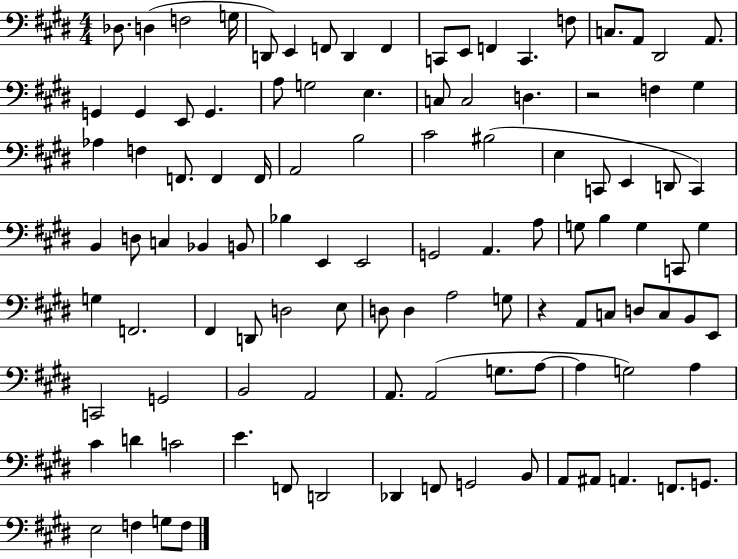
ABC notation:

X:1
T:
M:4/4
L:1/8
K:E clef=bass
_D,3/2 (=D,2 =F,4 =G,/2 | =D,,) E,,2 =F,, =D,,2 =F,,2 | =C,, E,, =F,,2 =C,,3 =F, | =C,3/2 A,, D,,4 A,,3/2 |
=G,,2 =G,,2 E,, =G,,3 | A, =G,4 E,3 | =C, =C,4 =D,3 | z4 =F,2 G,2 |
_A,2 =F,2 =F,,3/2 =F,,2 =F,,/2 | A,,4 B,4 | C4 (^B,4 | E,2 =C,, E,,2 =D,, =C,,2) |
B,,2 =D, =C,2 _B,,2 =B,, | _B,2 E,,2 E,,4 | =G,,4 A,,3 A, | =G, B,2 =G,2 =C,, =G,2 |
=G,2 =F,,6 | F,,2 =D,, =D,4 E, | =D, =D,2 A,4 =G, | z2 A,, =C, =D, =C, B,, E,, |
=C,,4 =G,,4 | B,,4 A,,4 | A,,3/2 (A,,4 =G,3/2 A,- | A,2 =G,4) A,2 |
C2 =D2 =C4 | E3 =F,, =D,,4 | _D,,2 =F,, =G,,4 B,, | A,, ^A,, =A,,3 =F,,3/2 =G,,3/2 |
E,4 =F,2 =G, =F, |]